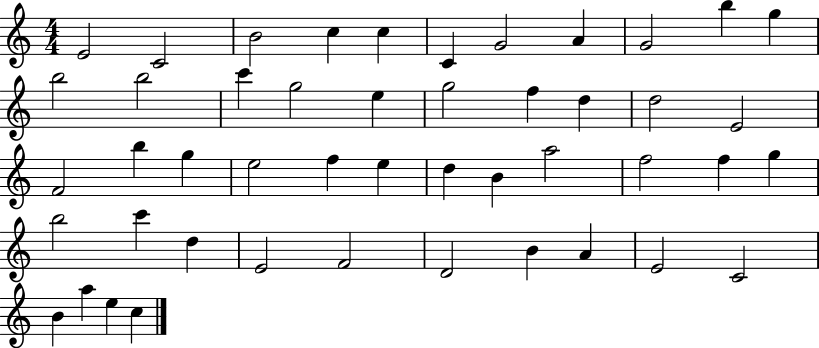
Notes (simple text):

E4/h C4/h B4/h C5/q C5/q C4/q G4/h A4/q G4/h B5/q G5/q B5/h B5/h C6/q G5/h E5/q G5/h F5/q D5/q D5/h E4/h F4/h B5/q G5/q E5/h F5/q E5/q D5/q B4/q A5/h F5/h F5/q G5/q B5/h C6/q D5/q E4/h F4/h D4/h B4/q A4/q E4/h C4/h B4/q A5/q E5/q C5/q